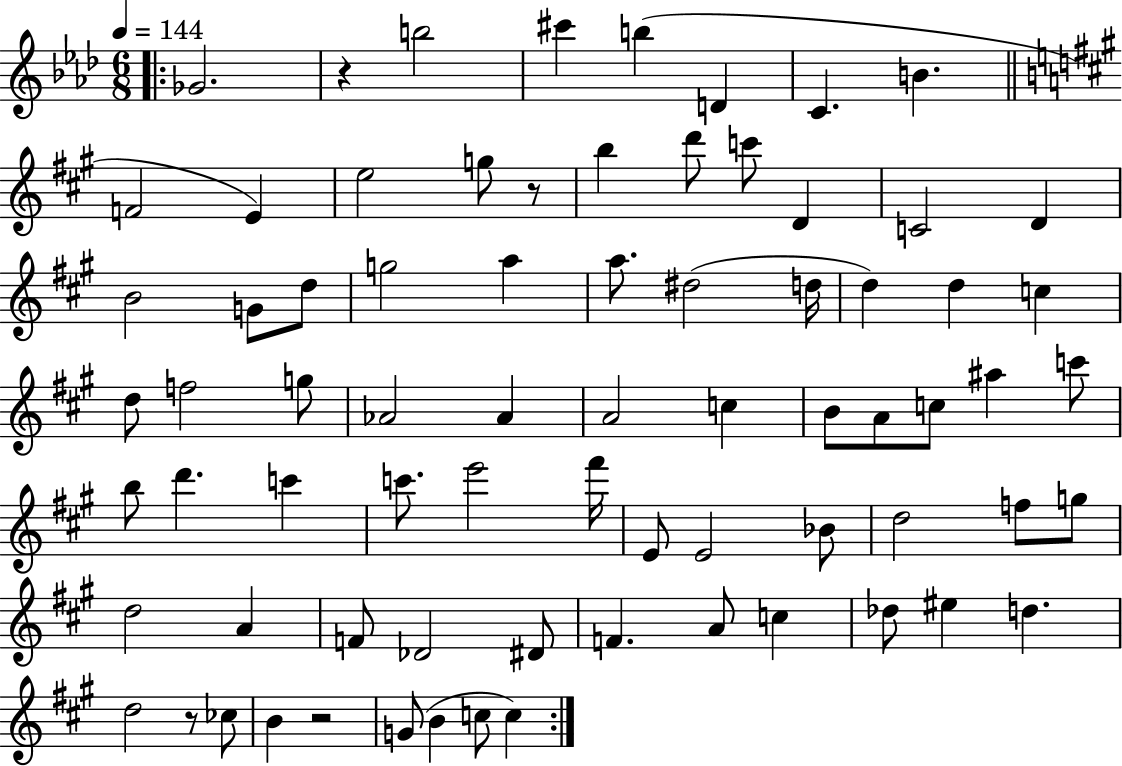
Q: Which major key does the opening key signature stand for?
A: Ab major